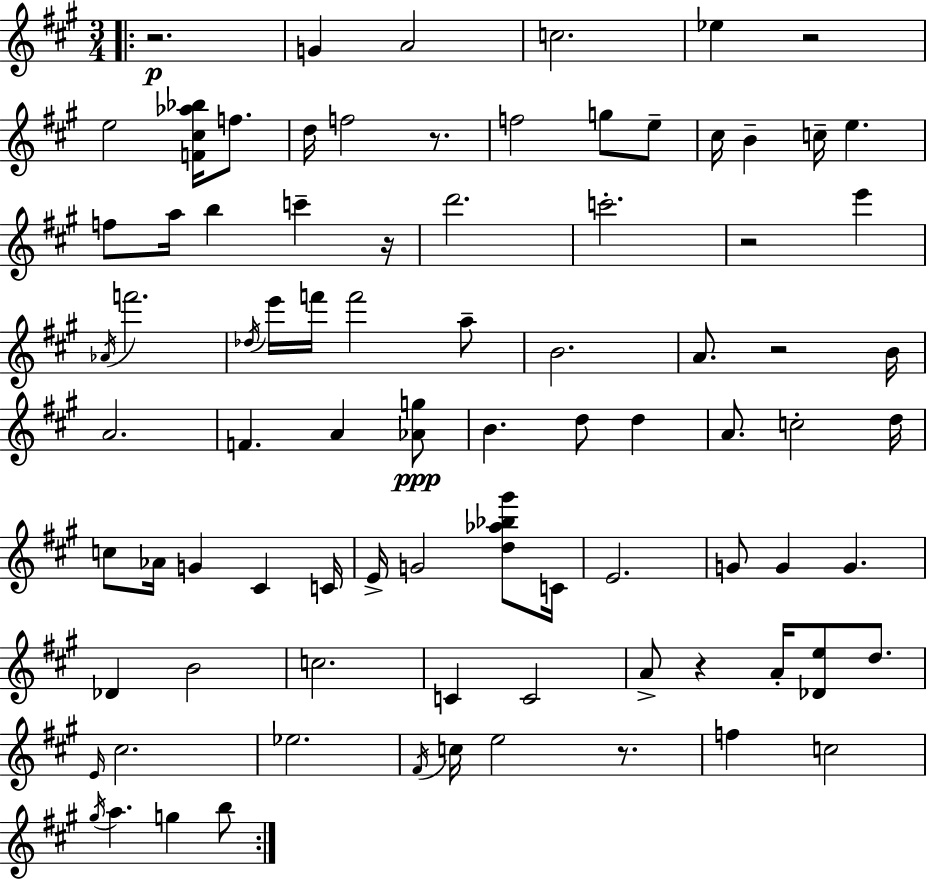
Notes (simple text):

R/h. G4/q A4/h C5/h. Eb5/q R/h E5/h [F4,C#5,Ab5,Bb5]/s F5/e. D5/s F5/h R/e. F5/h G5/e E5/e C#5/s B4/q C5/s E5/q. F5/e A5/s B5/q C6/q R/s D6/h. C6/h. R/h E6/q {Ab4/s} F6/h. {Db5/s} E6/s F6/s F6/h A5/e B4/h. A4/e. R/h B4/s A4/h. F4/q. A4/q [Ab4,G5]/e B4/q. D5/e D5/q A4/e. C5/h D5/s C5/e Ab4/s G4/q C#4/q C4/s E4/s G4/h [D5,Ab5,Bb5,G#6]/e C4/s E4/h. G4/e G4/q G4/q. Db4/q B4/h C5/h. C4/q C4/h A4/e R/q A4/s [Db4,E5]/e D5/e. {E4/s} C#5/h. Eb5/h. {F#4/s} C5/s E5/h R/e. F5/q C5/h {G#5/s} A5/q. G5/q B5/e